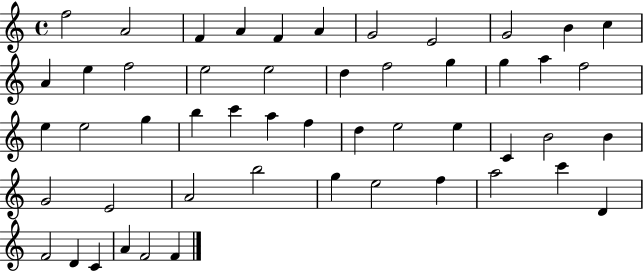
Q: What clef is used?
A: treble